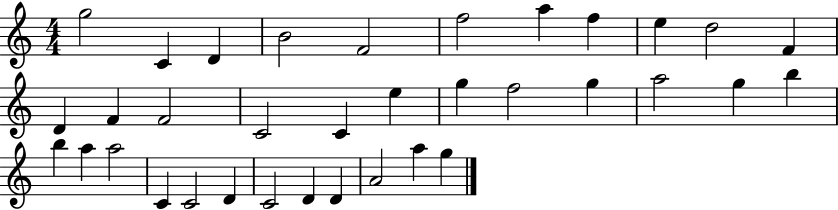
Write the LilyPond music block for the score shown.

{
  \clef treble
  \numericTimeSignature
  \time 4/4
  \key c \major
  g''2 c'4 d'4 | b'2 f'2 | f''2 a''4 f''4 | e''4 d''2 f'4 | \break d'4 f'4 f'2 | c'2 c'4 e''4 | g''4 f''2 g''4 | a''2 g''4 b''4 | \break b''4 a''4 a''2 | c'4 c'2 d'4 | c'2 d'4 d'4 | a'2 a''4 g''4 | \break \bar "|."
}